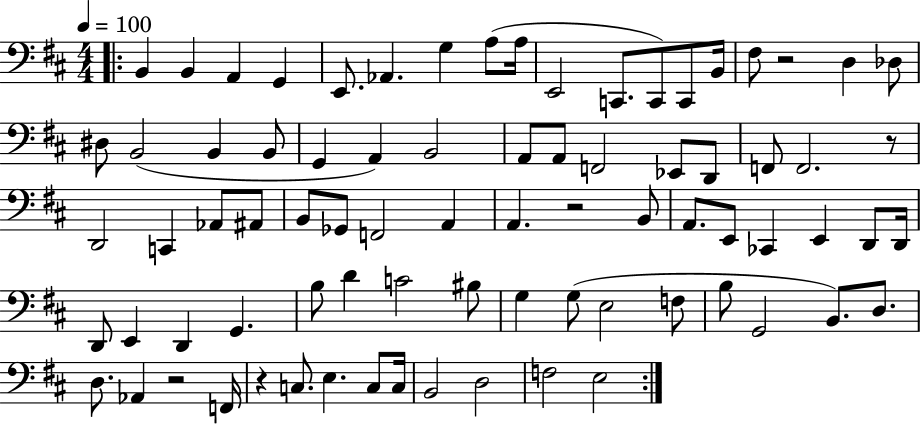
{
  \clef bass
  \numericTimeSignature
  \time 4/4
  \key d \major
  \tempo 4 = 100
  \repeat volta 2 { \bar ".|:" b,4 b,4 a,4 g,4 | e,8. aes,4. g4 a8( a16 | e,2 c,8. c,8) c,8 b,16 | fis8 r2 d4 des8 | \break dis8 b,2( b,4 b,8 | g,4 a,4) b,2 | a,8 a,8 f,2 ees,8 d,8 | f,8 f,2. r8 | \break d,2 c,4 aes,8 ais,8 | b,8 ges,8 f,2 a,4 | a,4. r2 b,8 | a,8. e,8 ces,4 e,4 d,8 d,16 | \break d,8 e,4 d,4 g,4. | b8 d'4 c'2 bis8 | g4 g8( e2 f8 | b8 g,2 b,8.) d8. | \break d8. aes,4 r2 f,16 | r4 c8. e4. c8 c16 | b,2 d2 | f2 e2 | \break }
}